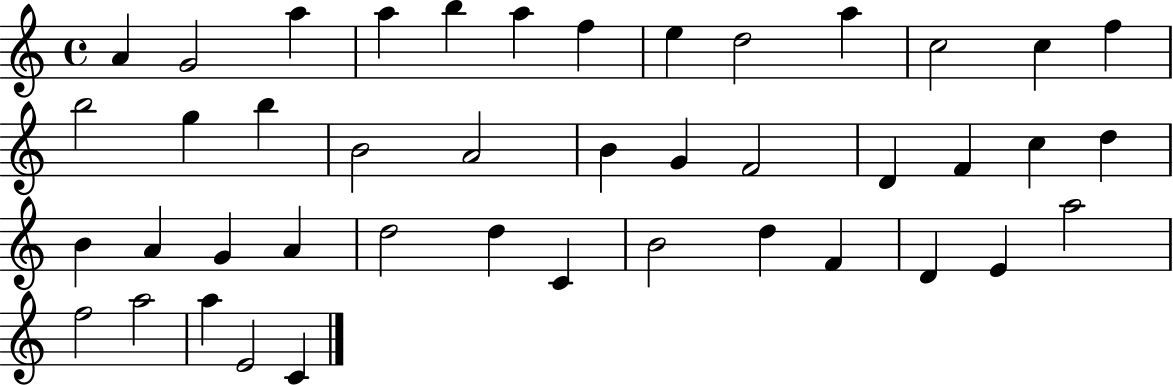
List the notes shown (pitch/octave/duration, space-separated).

A4/q G4/h A5/q A5/q B5/q A5/q F5/q E5/q D5/h A5/q C5/h C5/q F5/q B5/h G5/q B5/q B4/h A4/h B4/q G4/q F4/h D4/q F4/q C5/q D5/q B4/q A4/q G4/q A4/q D5/h D5/q C4/q B4/h D5/q F4/q D4/q E4/q A5/h F5/h A5/h A5/q E4/h C4/q